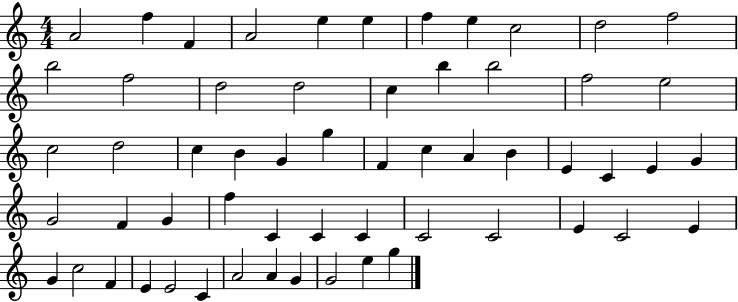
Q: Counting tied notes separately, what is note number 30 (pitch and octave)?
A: B4